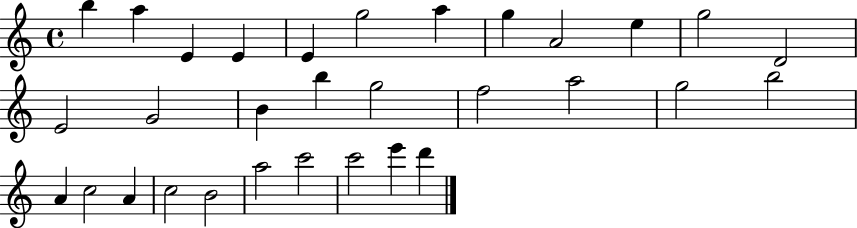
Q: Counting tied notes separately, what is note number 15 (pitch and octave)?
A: B4